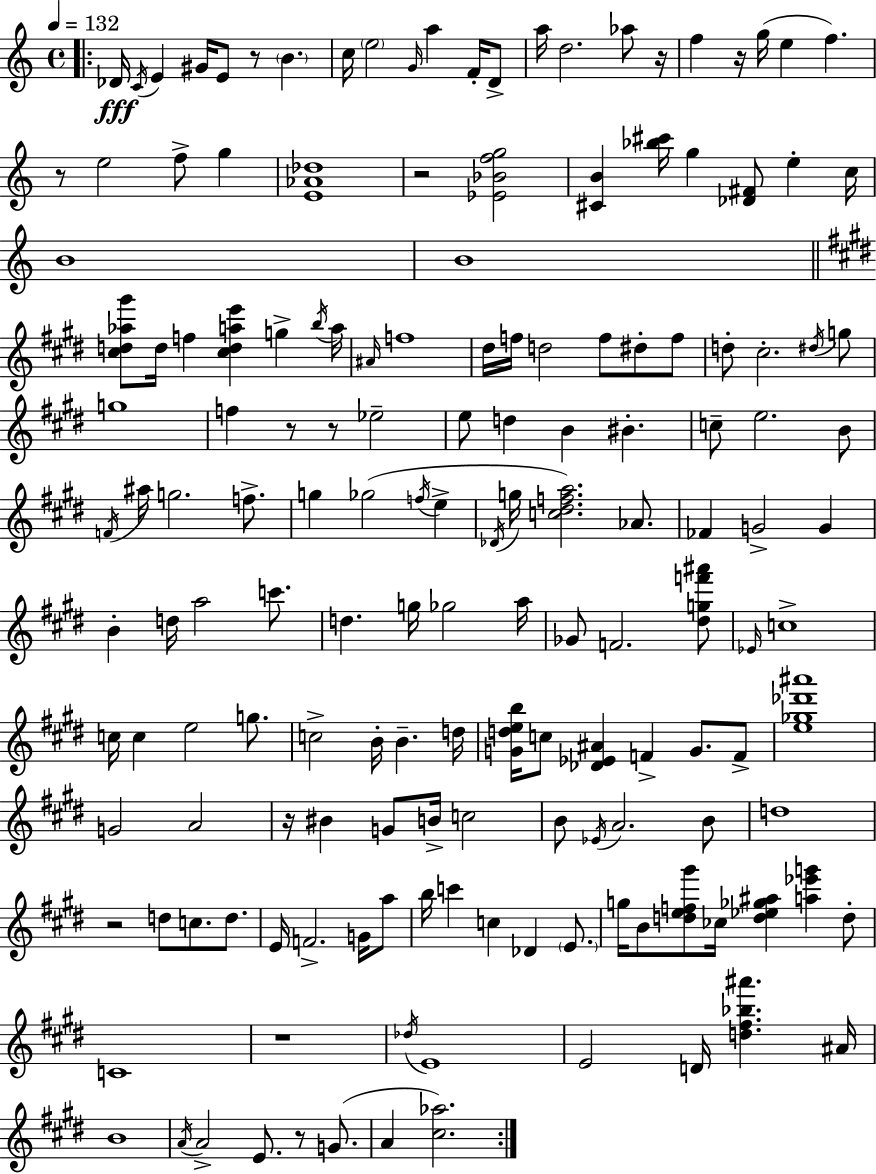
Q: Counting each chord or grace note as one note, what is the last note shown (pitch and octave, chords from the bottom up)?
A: [C#5,Ab5]